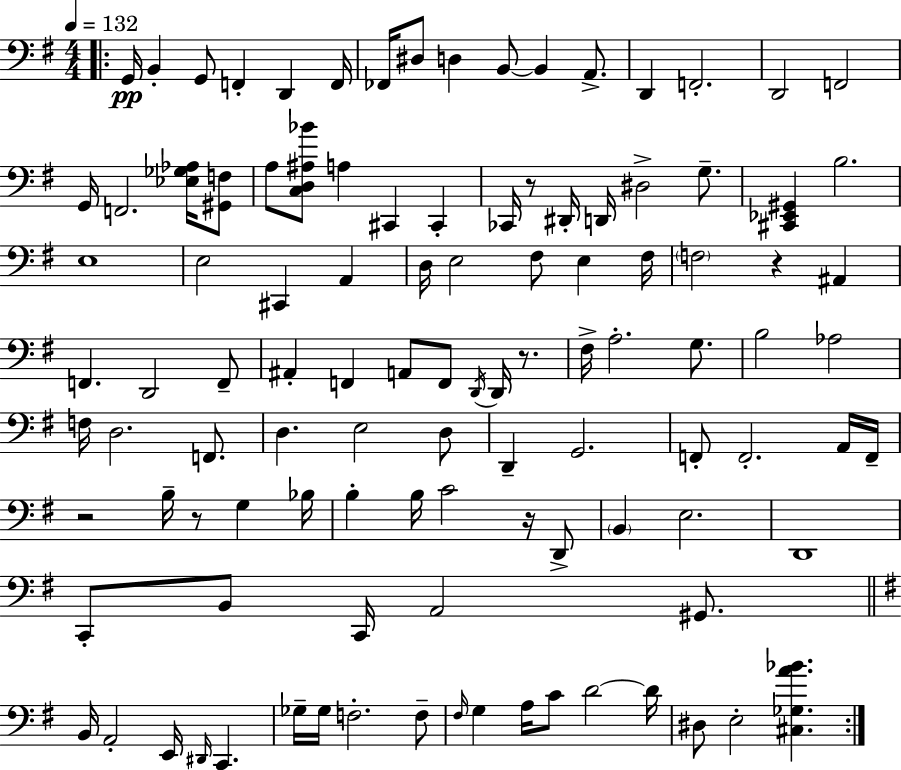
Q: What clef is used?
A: bass